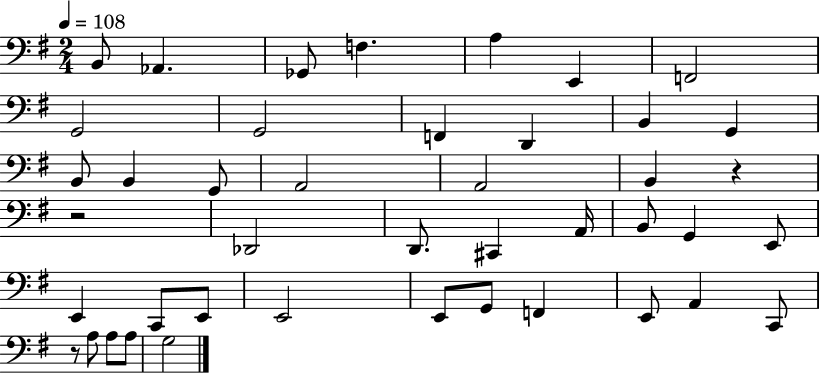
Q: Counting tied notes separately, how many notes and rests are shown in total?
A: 43